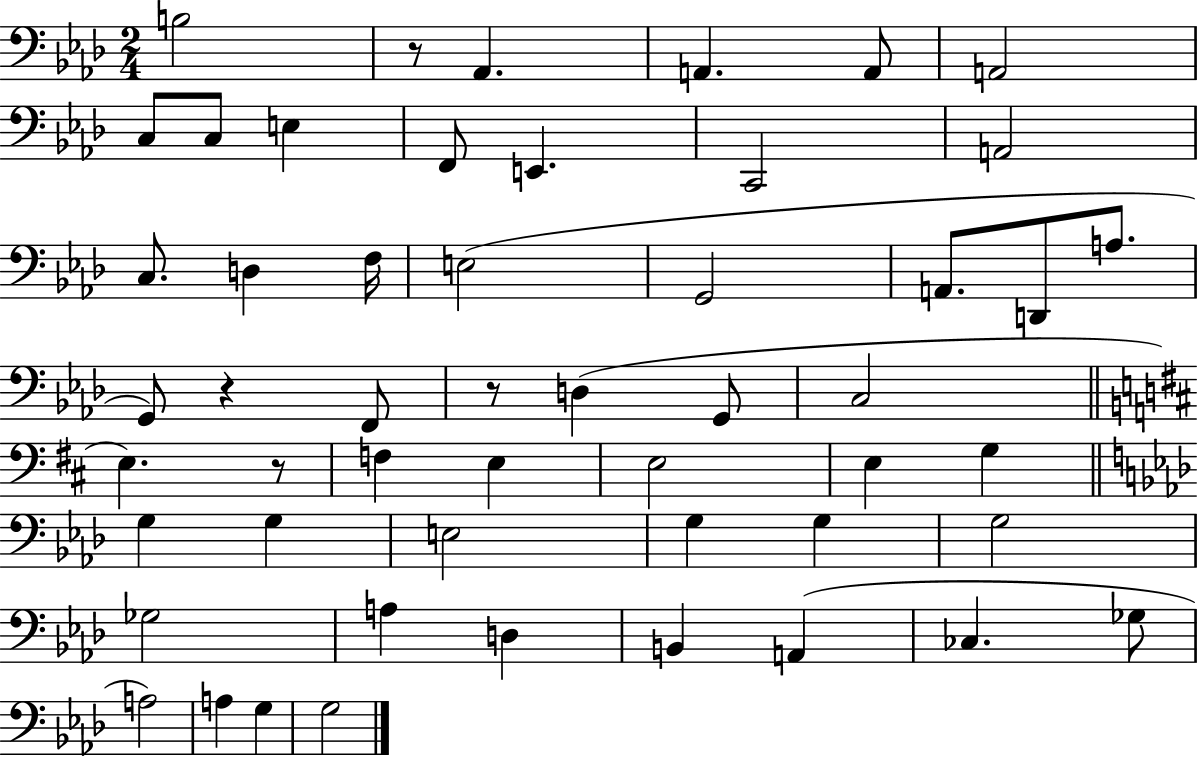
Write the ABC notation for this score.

X:1
T:
M:2/4
L:1/8
K:Ab clef=bass
=B,4 | z A,,3 | =A,,3 =A,, | =A,,4 |
C, C, =E,2 | F,, =E,,3 | C,,4 | =A,,4 |
C,3/2 =D,2 F,/2 | (=E,4 | G,,4 | =A,,3/2 =D,, =A,3/2 |
G,,) z2 F,, | z (=D,2 G,, | C,4 ||
K:D clef=bass
E,3) z | =F,2 E,2 | E,4 | E,2 G,2 ||
K:Ab clef=bass
G,2 G,2 | =E,4 | G,2 G,2 | G,4 |
_G,4 | =A,2 =D,2 | =B,,2 (=A,,2 | _C,3 _G, |
=A,4) | =A,2 G,2 | G,4 |]